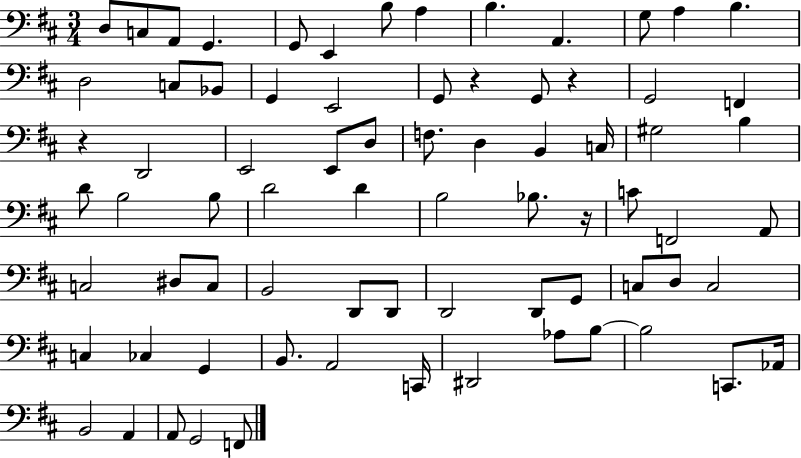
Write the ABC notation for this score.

X:1
T:
M:3/4
L:1/8
K:D clef=bass
D, =C, A,, G,,3 | G,, E,,2 B, A,2 | B,3 A,,3 | G, A,2 B,3 |
D,4 =C, _B,, | G,,2 E,,4 | G,, z2 G,, z2 | G,,4 =F,,2 |
z2 D,,4 | E,,4 E,, D, | =F,3/2 D,2 B,,2 =C,/2 | ^G,4 B,2 |
D B,4 B, | D4 D2 | B,4 _B,3/2 z/2 | =C =F,,4 A,, |
=C,4 ^D, =C, | B,,4 D,, D,, | D,,4 D,, G,, | =C, D, =C,4 |
=C,2 _C,2 G,,2 | B,,3/2 A,,4 =C,,/2 | ^D,,4 _A, B,- | B,4 =C,,3/2 _A,,/2 |
B,,4 A,,2 | A,, G,,4 =F,, |]